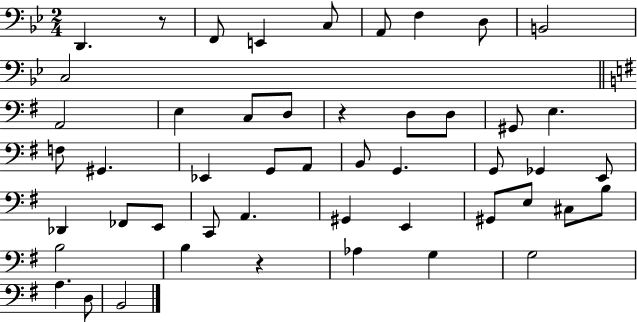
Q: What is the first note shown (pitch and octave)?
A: D2